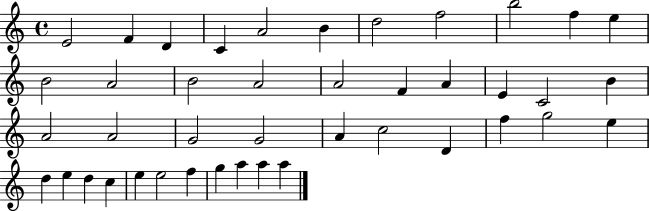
E4/h F4/q D4/q C4/q A4/h B4/q D5/h F5/h B5/h F5/q E5/q B4/h A4/h B4/h A4/h A4/h F4/q A4/q E4/q C4/h B4/q A4/h A4/h G4/h G4/h A4/q C5/h D4/q F5/q G5/h E5/q D5/q E5/q D5/q C5/q E5/q E5/h F5/q G5/q A5/q A5/q A5/q